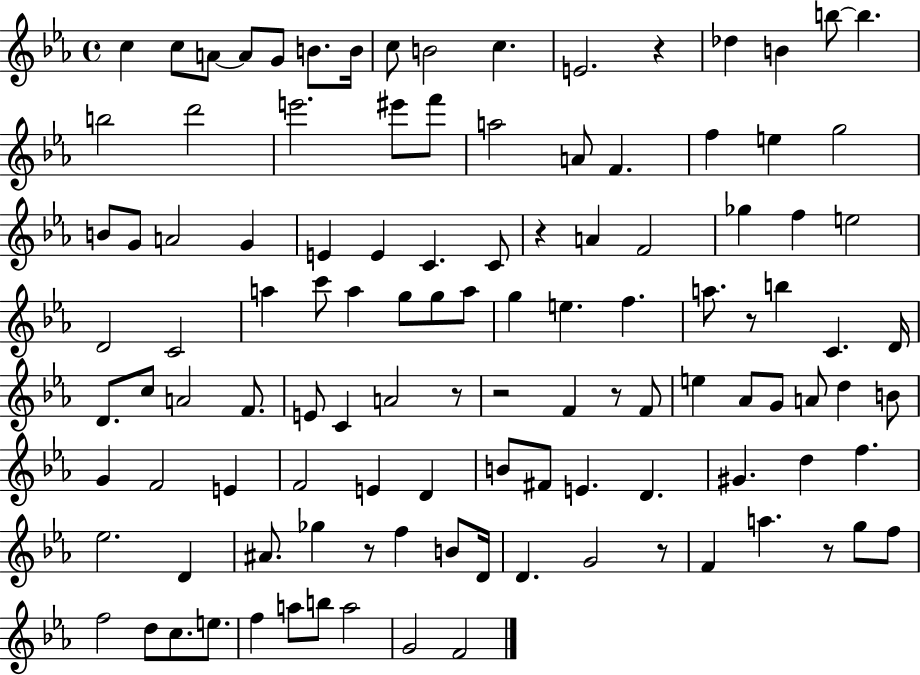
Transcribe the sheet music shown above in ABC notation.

X:1
T:
M:C
L:1/8
K:Eb
c2 c =A- =A G =B3/2 =B/2 | c =B4 c3 | =E6 z2 | _d2 =B2 =b- =b3 |
=b4 d'4 | =e'6 ^e' f' | =a4 =A F3 | f2 =e2 g4 |
=B G =A4 G2 | =E2 =E2 C3 C | z2 =A2 F4 | _g2 f2 =e4 |
D4 C4 | =a2 c' =a2 g g =a | g2 =e3 f3 | =a3/2 z =b2 C3 D/2 |
D3/2 c =A4 F3/2 | =E C2 =A4 z | z4 F2 z F | =e2 A G =A d2 =B |
G2 F4 =E2 | F4 =E2 D2 | =B ^F =E3 D3 | ^G3 d2 f3 |
e6 D2 | ^A3/2 _g2 z f2 =B D/2 | D3 G4 z | F2 =a3 z g f |
f4 d c3/2 =e3/2 | f2 =a =b =a4 | G4 F4 |]